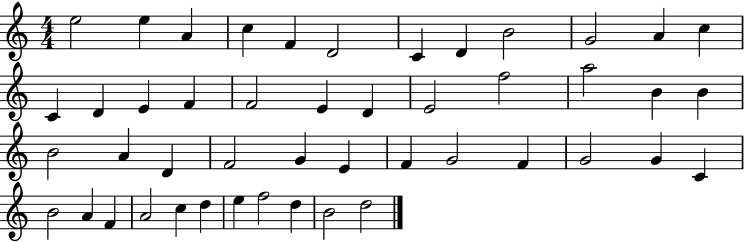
E5/h E5/q A4/q C5/q F4/q D4/h C4/q D4/q B4/h G4/h A4/q C5/q C4/q D4/q E4/q F4/q F4/h E4/q D4/q E4/h F5/h A5/h B4/q B4/q B4/h A4/q D4/q F4/h G4/q E4/q F4/q G4/h F4/q G4/h G4/q C4/q B4/h A4/q F4/q A4/h C5/q D5/q E5/q F5/h D5/q B4/h D5/h